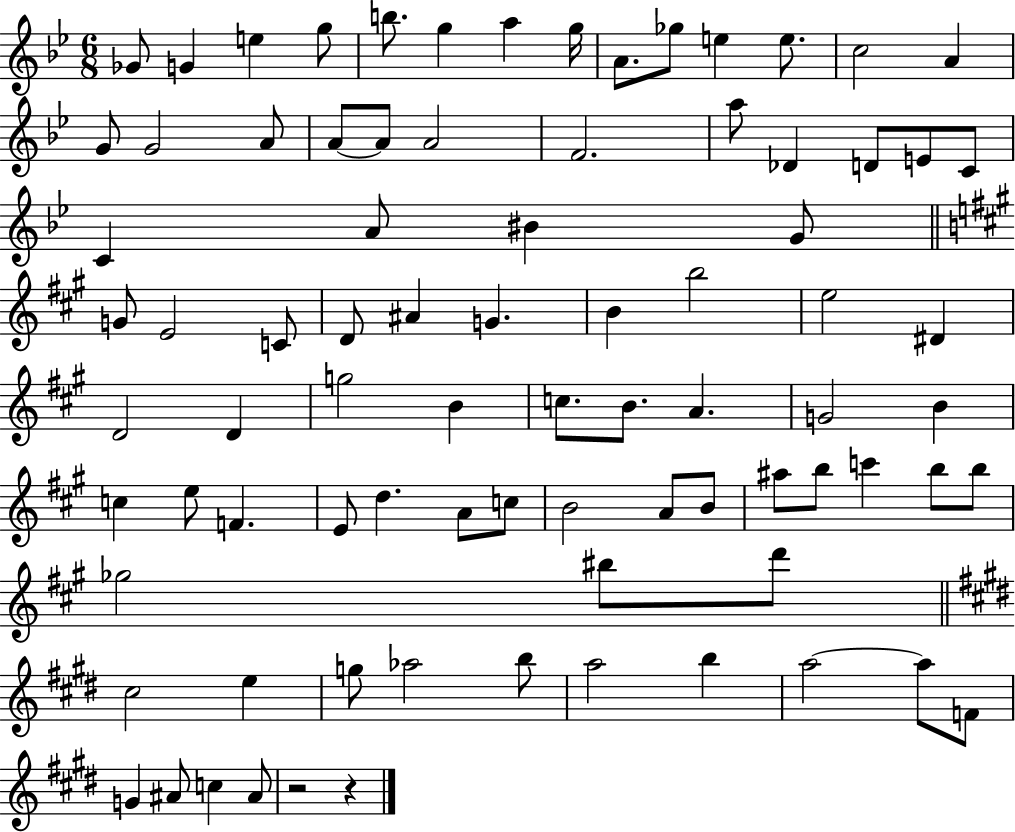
X:1
T:
M:6/8
L:1/8
K:Bb
_G =G2 =e2 =g | =b3/2 g2 a2 g/2 | A3/2 _g =e2 =e3/2 | c4 A2 |
G G4 A | A- A A4 | F6 | a _D2 =D =E C |
C2 A ^B2 G ||
K:A
=G E4 =C | D ^A2 =G3 | B2 b4 | e4 ^D2 |
D4 D2 | =g4 B2 | =c3/2 B3/2 A3 | =G4 B2 |
=c2 e =F3 | E d3 A =c | B4 A B | ^a b =c'2 b b |
_g4 ^b d' ||
K:E
c4 e2 | =g _a4 b | a4 b2 | a4- a =F |
=G2 ^A =c2 ^A | z4 z2 |]